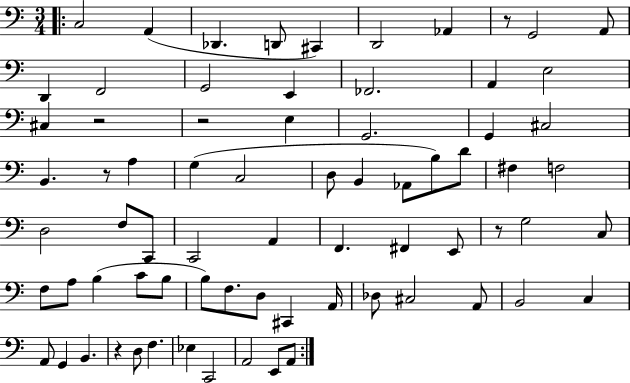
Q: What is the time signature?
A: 3/4